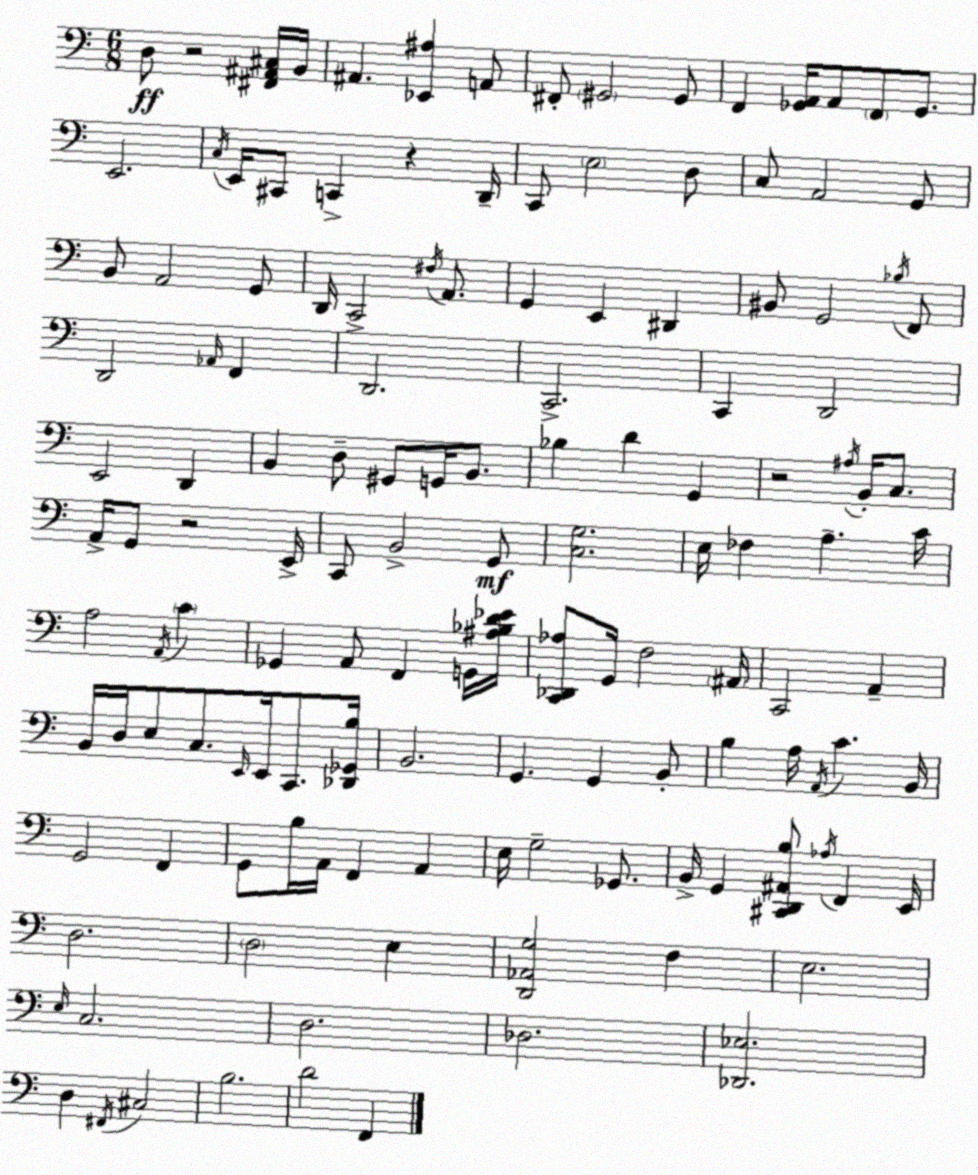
X:1
T:
M:6/8
L:1/8
K:Am clef=bass
!ff!D, z4 [^F,,^A,,^C,]/2 B,,/2 | ^A,,3 [_E,,^A,]2 =A,, | .^F,, ^G,,4 ^G,, | F,,2 [_G,,A,,]/2 A,, F,, _G,,3/2 |
E,,6 | {/C,/2} E,,/2 ^C,, !accent!=C,,2 z2 !tenuto!D,,/2 | C,, E,4 D, | C, A,,4 G,, |
B,, A,,4 G,, | D,,/2 !accent!C,,4 {/^F,/2} A,,3/2 | G,,2 E,,2 ^D,,2 | ^B,, G,,4 {/_B,/2} F,, |
D,,4 {_A,,/2} F,,2 | D,,6 | !accent!C,,6 | C,,2 D,,4 |
E,,4 D,,2 | B,,2 !tenuto!D, ^G,, =G,,/2 B,,3/2 | _B,2 D2 G,,2 | z4 {/^A,/2} .B,,/2 C,3/2 |
!accent!A,,/2 G,, z4 !accent!E,,/2 | C,, !accent!B,,4 !mf!G,, | [C,G,]6 | E,/2 _F,2 !tenuto!A,3 C/2 |
A,4 {/A,,/2} C2 | _G,,2 A,, F,,2 =G,,/2 [^A,_B,D_E]/2 | [C,,_D,,_A,] G,,/2 F,4 ^A,,/2 | C,,4 !tenuto!A,,2 |
B,,/2 D,/2 E, C,3/2 {E,,/2} E,,/2 C,,3/2 [_D,,_G,,B,]/2 | B,,6 | G,,3 G,,2 .B,, | B,2 A,/2 {/A,,/2} C3 B,,/2 |
G,,4 F,,2 | G,, B,/2 A,,/2 F,,2 A,,2 | E,/2 !tenuto!G,4 _G,,3/2 | !accent!B,,/2 G,,2 [^C,,D,,^A,,B,] {/_A,/2} F,,2 E,,/2 |
D,6 | D,4 E,2 | [D,,_A,,G,]4 F,2 | E,6 |
{E,/2} C,6 | D,6 | _D,6 | [_D,,_E,]6 |
D,2 {/^F,,/2} ^C,4 | B,6 | D4 F,,2 |]